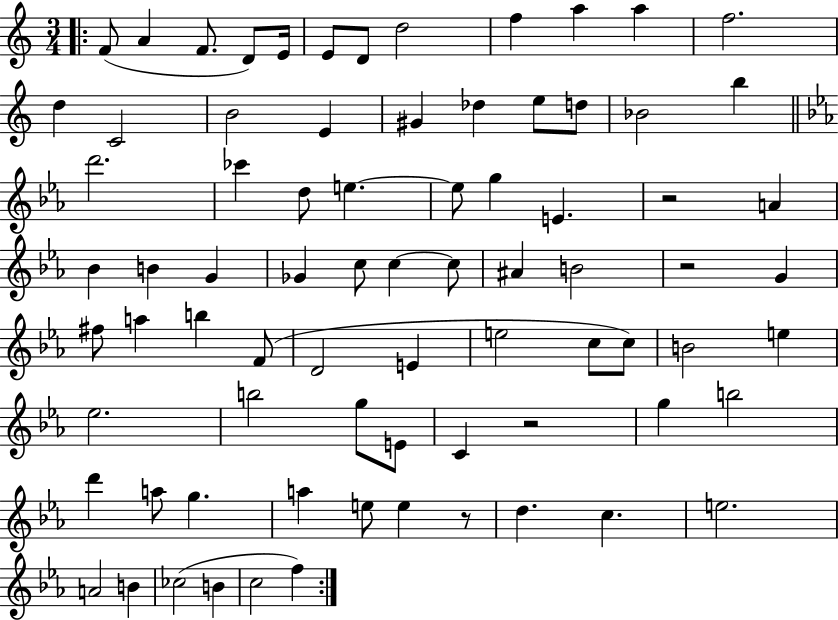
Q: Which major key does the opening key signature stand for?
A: C major